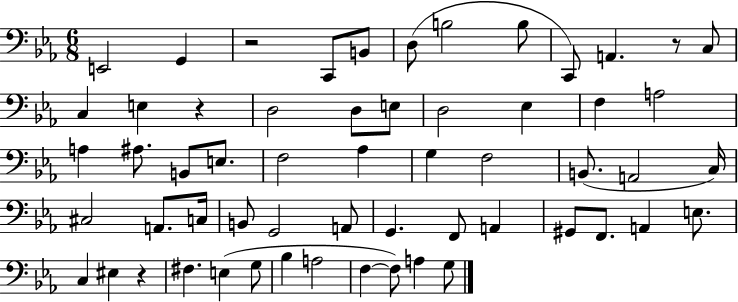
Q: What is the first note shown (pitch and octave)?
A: E2